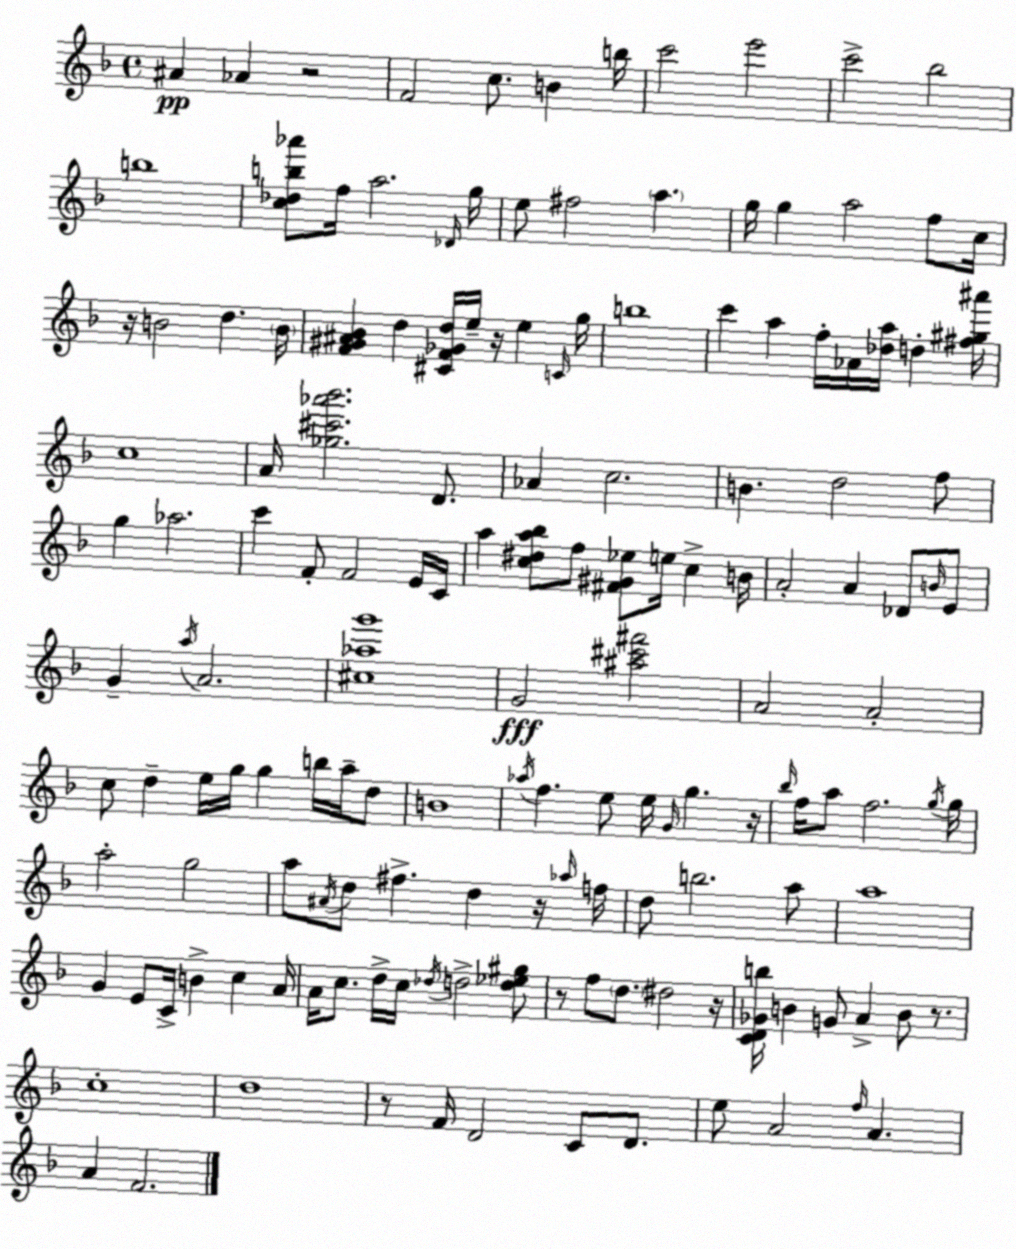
X:1
T:
M:C
L:1/8
K:F
!pp!^A2 _A2 z4 | F4 c3/2 =B2 =b/2 | c'4 e'4 | !accent!c'4 b4 |
=b8 | [c_d=b_a'] f/2 =a6 {_D/2} g/2 | e ^f4 a3 | g/2 g2 a4 f c/2 |
z/2 =B4 d3 =B/2 | [F^G^AB]2 d2 [^CF_Gd]/2 !tenuto!e/2 z/2 e2 {=C/2} =g/2 | =b8 | c'2 a2 .f/2 _A/2 [_d=a]/2 .=d2 [^f^g^a']/2 |
c8 | A/2 [_g^c'_a'b']6 D3/2 | _A2 c6 | =B3 d4 f |
g2 _a6 | c'2 .F F4 E/2 C/2 | a2 [c^dab] f [^F^G_e] =e/2 !accent!c2 =B/2 | .A4 A2 _D {=B/2} E |
!tenuto!G2 {/a/2} A6 | [^c_ag']8 | !fff!G4 [^a^c'^f']4 | A4 .A4 |
c !tenuto!d2 e/2 g/2 g2 =b/2 !tenuto!a/2 d | =B8 | {/_a/2} f3 e e/2 {G/2} g3 z/2 | {b/2} f/2 a f6 {/g/2} g/2 |
.a4 g4 | a {/^A/2} d !accent!^f3 d2 z/2 {_a/2} =f/2 | d =b6 a | a8 |
G2 E !accent!C/2 !accent!=B2 c2 A/2 | A/2 c3/2 !accent!d/2 c/2 {/_d/2} !accent!=d4 [=d_e^g] | z f d3/2 ^d4 z/2 | [CD_G=b]/2 =B2 =G !accent!A2 =B z3/2 |
.c8 | d8 | z F/2 D4 C D3/2 | e A4 {f/2} A3 |
A2 F6 |]